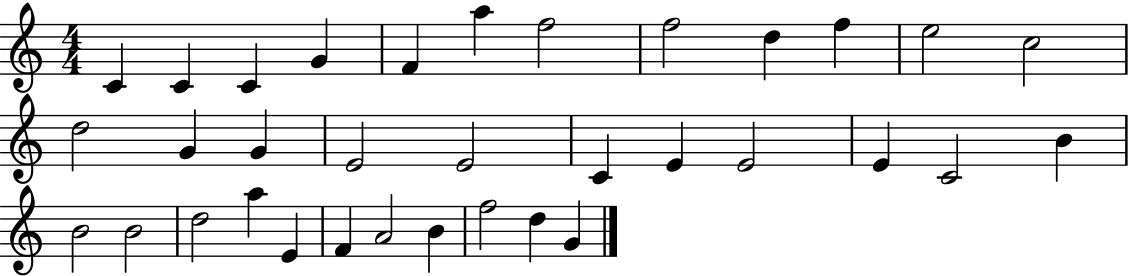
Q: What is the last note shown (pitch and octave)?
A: G4